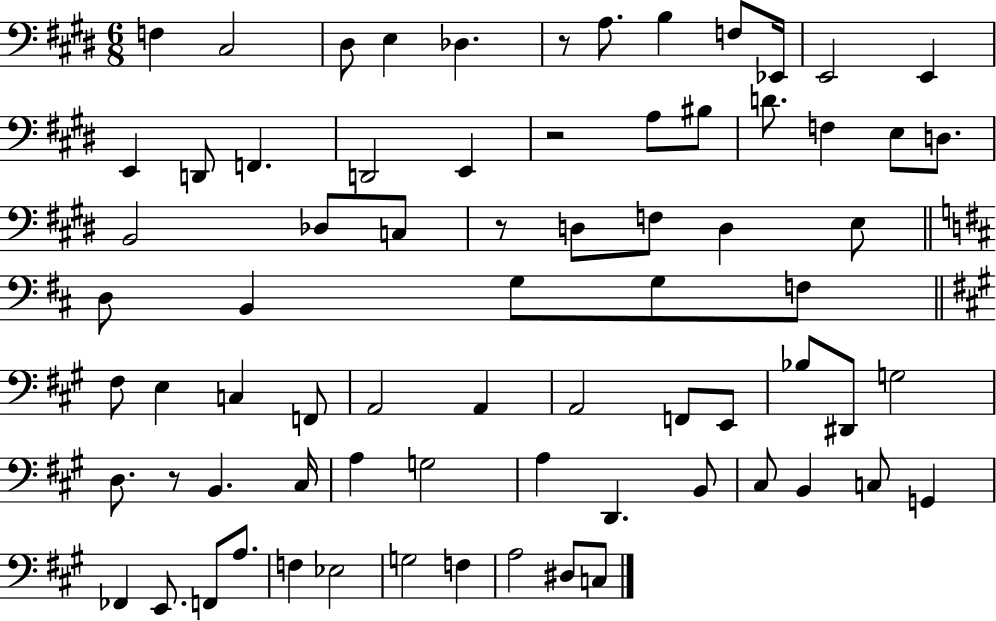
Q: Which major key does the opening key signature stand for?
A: E major